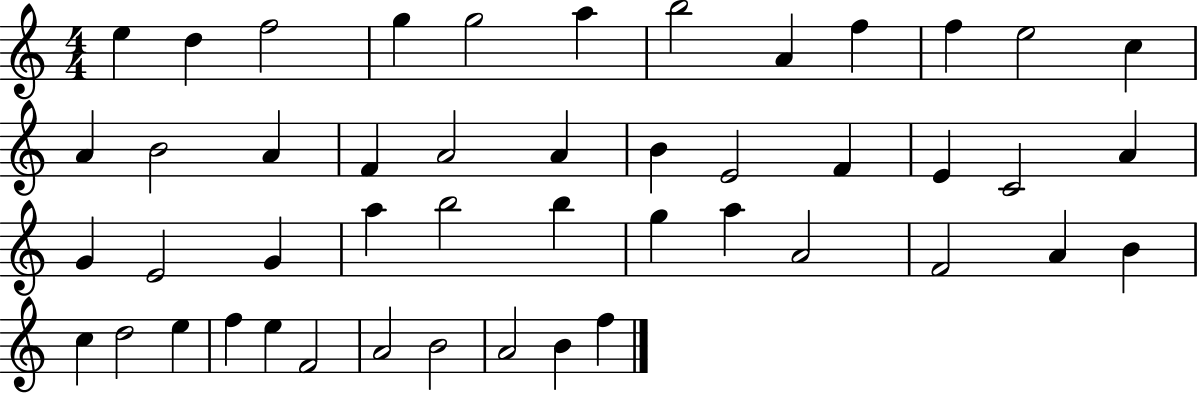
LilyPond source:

{
  \clef treble
  \numericTimeSignature
  \time 4/4
  \key c \major
  e''4 d''4 f''2 | g''4 g''2 a''4 | b''2 a'4 f''4 | f''4 e''2 c''4 | \break a'4 b'2 a'4 | f'4 a'2 a'4 | b'4 e'2 f'4 | e'4 c'2 a'4 | \break g'4 e'2 g'4 | a''4 b''2 b''4 | g''4 a''4 a'2 | f'2 a'4 b'4 | \break c''4 d''2 e''4 | f''4 e''4 f'2 | a'2 b'2 | a'2 b'4 f''4 | \break \bar "|."
}